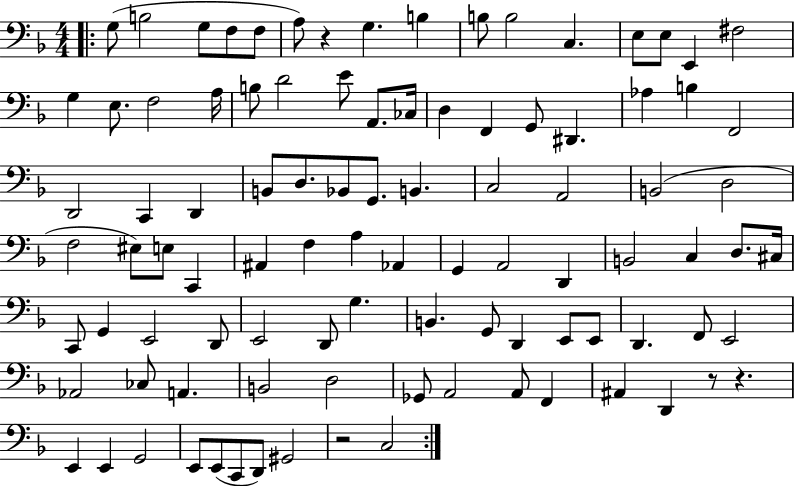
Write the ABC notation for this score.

X:1
T:
M:4/4
L:1/8
K:F clef=bass
|: (G, =B,4 G, F, F, | A,) z2 G,3 =B,2 | =B, =B,4 C,3 | E, E, E,,2 ^F,4 |
G,2 E,3/2 F,4 A,/2 | =B, D4 E A,,3/2 _C,/2 | D,2 F,,2 G,, ^D,,3 | _A,2 =B,2 F,,4 |
D,,4 C,,2 D,,2 | =B,, D,3/2 _B,, G,,3/2 =B,,3 | C,4 A,,4 | (=B,,4 D,4 |
F,4 ^E,) =E, C,,2 | ^A,,2 F,2 =A,2 _A,,2 | G,,2 A,,4 D,,2 | =B,,4 C,2 D,3/2 ^C,/2 |
C,, G,,2 E,,4 D,, | E,,4 D,, G,3 | =B,,3 G,, D,,2 E,, E,, | D,,3 F,, E,,4 |
_A,,4 _C, =A,,3 | =B,,4 D,4 | _G,, A,,4 A,, F,,2 | ^A,,2 D,,2 z z3 |
E,,2 E,,2 G,,4 | E,, (E,, C,, D,,) ^G,,4 | z4 C,4 :|